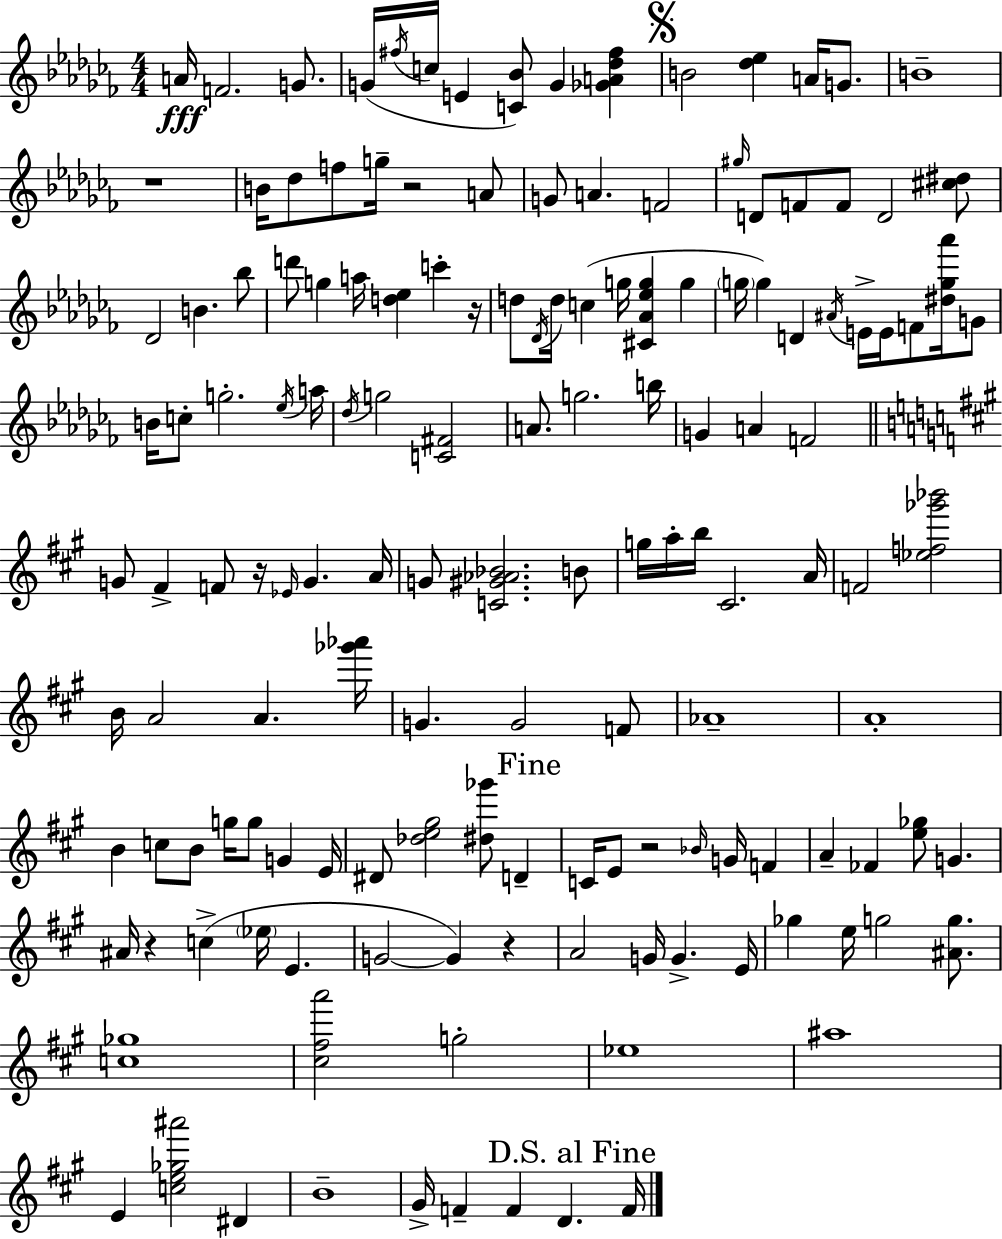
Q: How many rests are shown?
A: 7